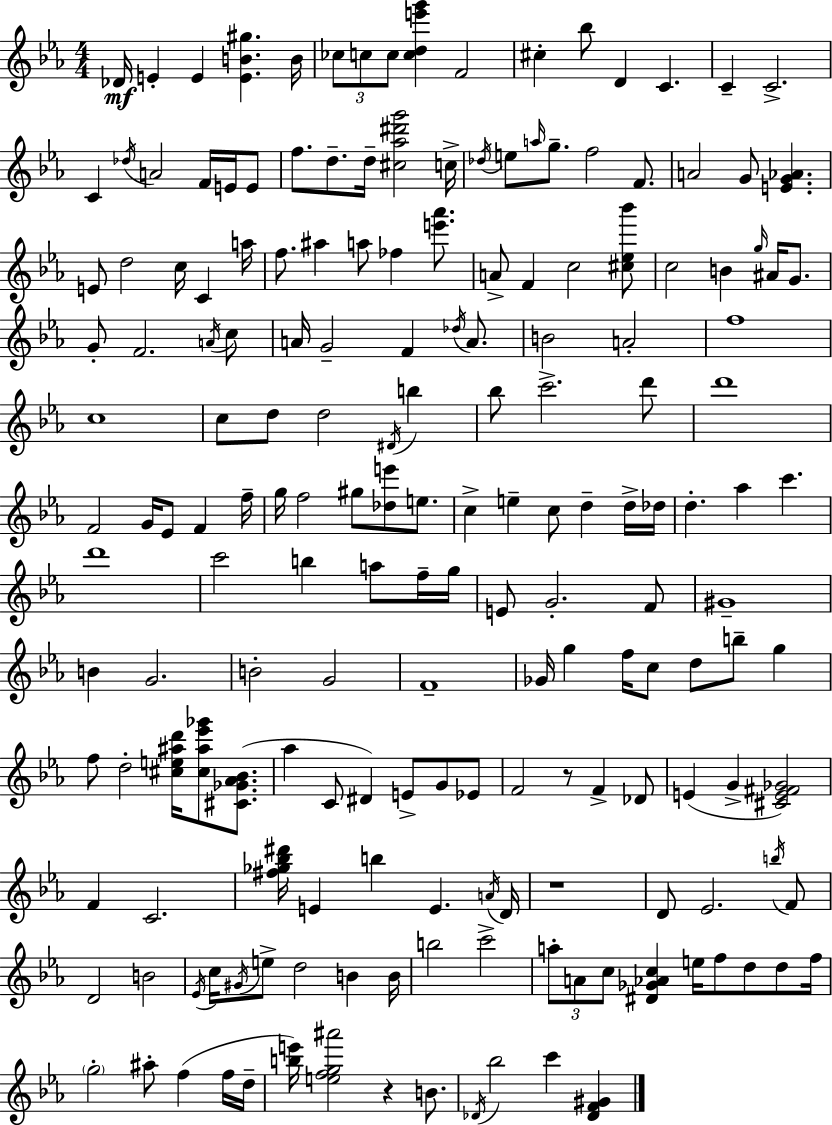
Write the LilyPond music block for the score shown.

{
  \clef treble
  \numericTimeSignature
  \time 4/4
  \key c \minor
  des'16\mf e'4-. e'4 <e' b' gis''>4. b'16 | \tuplet 3/2 { ces''8 c''8 c''8 } <c'' d'' e''' g'''>4 f'2 | cis''4-. bes''8 d'4 c'4. | c'4-- c'2.-> | \break c'4 \acciaccatura { des''16 } a'2 f'16 e'16 e'8 | f''8. d''8.-- d''16-- <cis'' aes'' dis''' g'''>2 c''16-> | \acciaccatura { des''16 } e''8 \grace { a''16 } g''8.-- f''2 f'8. | a'2 g'8 <e' g' aes'>4. | \break e'8 d''2 c''16 c'4 a''16 | f''8. ais''4 a''8 fes''4 <e''' aes'''>8. | a'8-> f'4 c''2 <cis'' ees'' bes'''>8 | c''2 b'4 \grace { g''16 } ais'16 g'8. | \break g'8-. f'2. \acciaccatura { a'16 } c''8 | a'16 g'2-- f'4 \acciaccatura { des''16 } a'8. | b'2 a'2-. | f''1 | \break c''1 | c''8 d''8 d''2 \acciaccatura { dis'16 } b''4 | bes''8 c'''2.-> d'''8 | d'''1 | \break f'2 g'16 ees'8 f'4 f''16-- | g''16 f''2 gis''8 <des'' e'''>8 e''8. | c''4-> e''4-- c''8 d''4-- d''16-> des''16 | d''4.-. aes''4 c'''4. | \break d'''1 | c'''2 b''4 a''8 f''16-- g''16 | e'8 g'2.-. f'8 | gis'1-- | \break b'4 g'2. | b'2-. g'2 | f'1-- | ges'16 g''4 f''16 c''8 d''8 b''8-- g''4 | \break f''8 d''2-. <cis'' e'' ais'' d'''>16 <cis'' ais'' ees''' ges'''>8 <cis' ges' aes' bes'>8.( | aes''4 c'8 dis'4) e'8-> g'8 ees'8 | f'2 r8 f'4-> des'8 | e'4( g'4-> <cis' e' fis' ges'>2) | \break f'4 c'2. | <fis'' ges'' bes'' dis'''>16 e'4 b''4 e'4. \acciaccatura { a'16 } d'16 | r1 | d'8 ees'2. \acciaccatura { b''16 } f'8 | \break d'2 b'2 | \acciaccatura { ees'16 } c''16 \acciaccatura { gis'16 } e''8-> d''2 b'4 b'16 | b''2 c'''2-> | \tuplet 3/2 { a''8-. a'8 c''8 } <dis' ges' aes' c''>4 e''16 f''8 d''8 d''8 f''16 | \break \parenthesize g''2-. ais''8-. f''4( f''16 d''16-- | <b'' e'''>16) <e'' f'' g'' ais'''>2 r4 b'8. | \acciaccatura { des'16 } bes''2 c'''4 <des' f' gis'>4 | \bar "|."
}